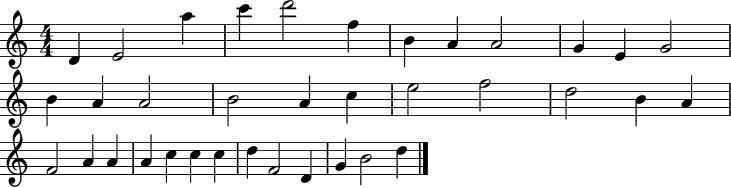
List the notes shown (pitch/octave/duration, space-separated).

D4/q E4/h A5/q C6/q D6/h F5/q B4/q A4/q A4/h G4/q E4/q G4/h B4/q A4/q A4/h B4/h A4/q C5/q E5/h F5/h D5/h B4/q A4/q F4/h A4/q A4/q A4/q C5/q C5/q C5/q D5/q F4/h D4/q G4/q B4/h D5/q